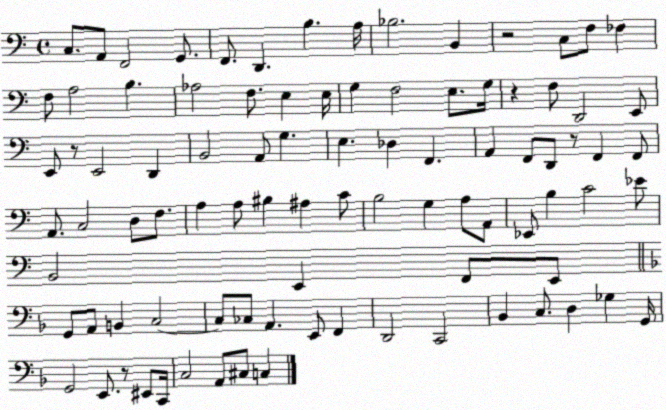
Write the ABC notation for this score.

X:1
T:
M:C
L:1/8
K:C clef=bass
C,3/2 A,, F,,4 G,,3/2 | F,,3/2 D,,3 B,3 A,/2 | _B,6 =B,,2 | z4 C, F, _F,2 |
F, A,4 B,3 | _A,4 F,3/2 E,2 E,/2 | G,2 F,4 E,3/2 G,/2 | z2 F, D,,4 E,, |
E,, z E,,4 D,,2 | B,,4 A,, G,3 | E,3 _D,2 F,,3 | A,,2 F,, D,, z F,,2 F,, |
A,,3/2 C,4 D, F,3/2 | A,2 A, ^B,2 ^A,2 C | B,4 G,2 A, A,, | _E,, B,2 C4 _E |
B,,4 E,,2 F,, E,, ||
K:F clef=bass
G,, A,, =B,,2 C,4- | C, _C, A,,3 E,, F,,2 | D,,4 C,,4 | B,,2 C,3/2 D,2 _G,2 =G,,/2 |
G,,4 E,,3/2 z ^E,, C,,/2 | C,4 A,, ^C, =C,2 |]